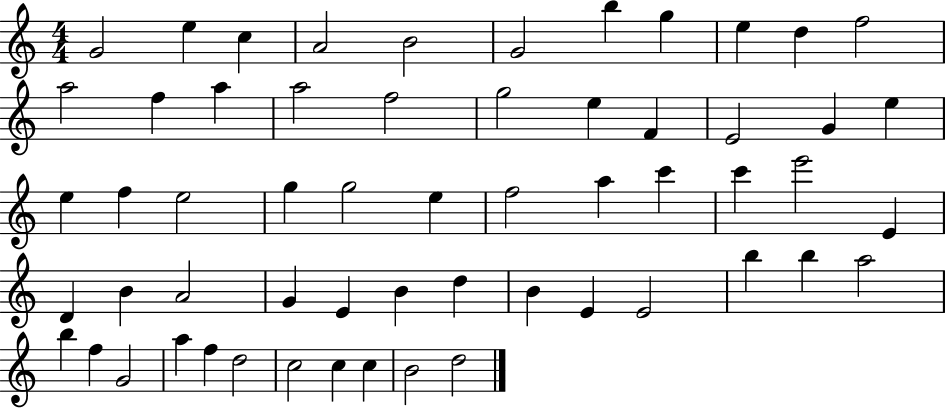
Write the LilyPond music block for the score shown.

{
  \clef treble
  \numericTimeSignature
  \time 4/4
  \key c \major
  g'2 e''4 c''4 | a'2 b'2 | g'2 b''4 g''4 | e''4 d''4 f''2 | \break a''2 f''4 a''4 | a''2 f''2 | g''2 e''4 f'4 | e'2 g'4 e''4 | \break e''4 f''4 e''2 | g''4 g''2 e''4 | f''2 a''4 c'''4 | c'''4 e'''2 e'4 | \break d'4 b'4 a'2 | g'4 e'4 b'4 d''4 | b'4 e'4 e'2 | b''4 b''4 a''2 | \break b''4 f''4 g'2 | a''4 f''4 d''2 | c''2 c''4 c''4 | b'2 d''2 | \break \bar "|."
}